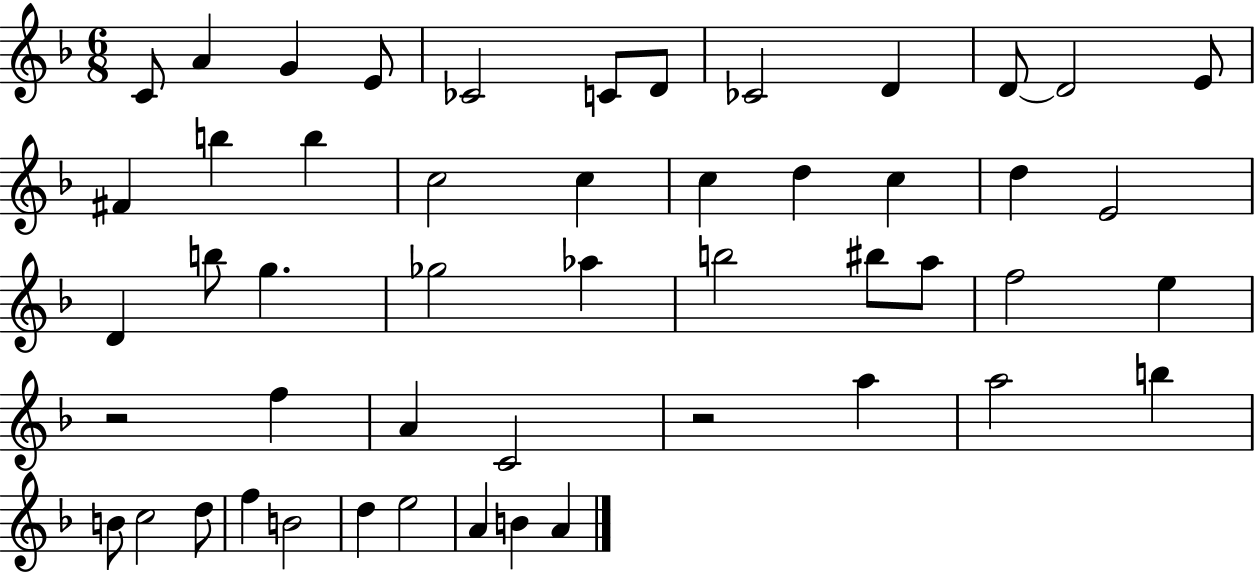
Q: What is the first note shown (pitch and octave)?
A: C4